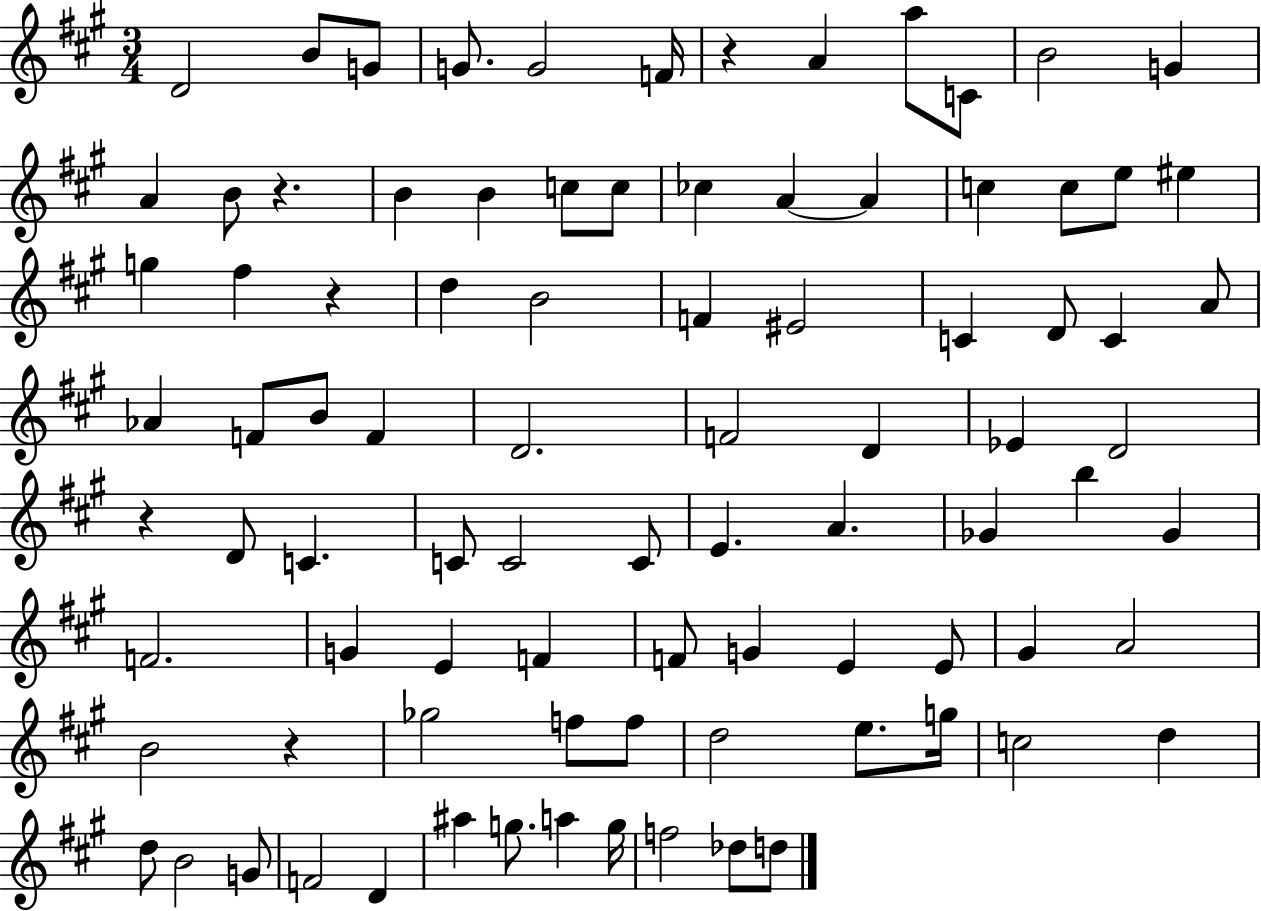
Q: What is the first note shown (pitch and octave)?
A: D4